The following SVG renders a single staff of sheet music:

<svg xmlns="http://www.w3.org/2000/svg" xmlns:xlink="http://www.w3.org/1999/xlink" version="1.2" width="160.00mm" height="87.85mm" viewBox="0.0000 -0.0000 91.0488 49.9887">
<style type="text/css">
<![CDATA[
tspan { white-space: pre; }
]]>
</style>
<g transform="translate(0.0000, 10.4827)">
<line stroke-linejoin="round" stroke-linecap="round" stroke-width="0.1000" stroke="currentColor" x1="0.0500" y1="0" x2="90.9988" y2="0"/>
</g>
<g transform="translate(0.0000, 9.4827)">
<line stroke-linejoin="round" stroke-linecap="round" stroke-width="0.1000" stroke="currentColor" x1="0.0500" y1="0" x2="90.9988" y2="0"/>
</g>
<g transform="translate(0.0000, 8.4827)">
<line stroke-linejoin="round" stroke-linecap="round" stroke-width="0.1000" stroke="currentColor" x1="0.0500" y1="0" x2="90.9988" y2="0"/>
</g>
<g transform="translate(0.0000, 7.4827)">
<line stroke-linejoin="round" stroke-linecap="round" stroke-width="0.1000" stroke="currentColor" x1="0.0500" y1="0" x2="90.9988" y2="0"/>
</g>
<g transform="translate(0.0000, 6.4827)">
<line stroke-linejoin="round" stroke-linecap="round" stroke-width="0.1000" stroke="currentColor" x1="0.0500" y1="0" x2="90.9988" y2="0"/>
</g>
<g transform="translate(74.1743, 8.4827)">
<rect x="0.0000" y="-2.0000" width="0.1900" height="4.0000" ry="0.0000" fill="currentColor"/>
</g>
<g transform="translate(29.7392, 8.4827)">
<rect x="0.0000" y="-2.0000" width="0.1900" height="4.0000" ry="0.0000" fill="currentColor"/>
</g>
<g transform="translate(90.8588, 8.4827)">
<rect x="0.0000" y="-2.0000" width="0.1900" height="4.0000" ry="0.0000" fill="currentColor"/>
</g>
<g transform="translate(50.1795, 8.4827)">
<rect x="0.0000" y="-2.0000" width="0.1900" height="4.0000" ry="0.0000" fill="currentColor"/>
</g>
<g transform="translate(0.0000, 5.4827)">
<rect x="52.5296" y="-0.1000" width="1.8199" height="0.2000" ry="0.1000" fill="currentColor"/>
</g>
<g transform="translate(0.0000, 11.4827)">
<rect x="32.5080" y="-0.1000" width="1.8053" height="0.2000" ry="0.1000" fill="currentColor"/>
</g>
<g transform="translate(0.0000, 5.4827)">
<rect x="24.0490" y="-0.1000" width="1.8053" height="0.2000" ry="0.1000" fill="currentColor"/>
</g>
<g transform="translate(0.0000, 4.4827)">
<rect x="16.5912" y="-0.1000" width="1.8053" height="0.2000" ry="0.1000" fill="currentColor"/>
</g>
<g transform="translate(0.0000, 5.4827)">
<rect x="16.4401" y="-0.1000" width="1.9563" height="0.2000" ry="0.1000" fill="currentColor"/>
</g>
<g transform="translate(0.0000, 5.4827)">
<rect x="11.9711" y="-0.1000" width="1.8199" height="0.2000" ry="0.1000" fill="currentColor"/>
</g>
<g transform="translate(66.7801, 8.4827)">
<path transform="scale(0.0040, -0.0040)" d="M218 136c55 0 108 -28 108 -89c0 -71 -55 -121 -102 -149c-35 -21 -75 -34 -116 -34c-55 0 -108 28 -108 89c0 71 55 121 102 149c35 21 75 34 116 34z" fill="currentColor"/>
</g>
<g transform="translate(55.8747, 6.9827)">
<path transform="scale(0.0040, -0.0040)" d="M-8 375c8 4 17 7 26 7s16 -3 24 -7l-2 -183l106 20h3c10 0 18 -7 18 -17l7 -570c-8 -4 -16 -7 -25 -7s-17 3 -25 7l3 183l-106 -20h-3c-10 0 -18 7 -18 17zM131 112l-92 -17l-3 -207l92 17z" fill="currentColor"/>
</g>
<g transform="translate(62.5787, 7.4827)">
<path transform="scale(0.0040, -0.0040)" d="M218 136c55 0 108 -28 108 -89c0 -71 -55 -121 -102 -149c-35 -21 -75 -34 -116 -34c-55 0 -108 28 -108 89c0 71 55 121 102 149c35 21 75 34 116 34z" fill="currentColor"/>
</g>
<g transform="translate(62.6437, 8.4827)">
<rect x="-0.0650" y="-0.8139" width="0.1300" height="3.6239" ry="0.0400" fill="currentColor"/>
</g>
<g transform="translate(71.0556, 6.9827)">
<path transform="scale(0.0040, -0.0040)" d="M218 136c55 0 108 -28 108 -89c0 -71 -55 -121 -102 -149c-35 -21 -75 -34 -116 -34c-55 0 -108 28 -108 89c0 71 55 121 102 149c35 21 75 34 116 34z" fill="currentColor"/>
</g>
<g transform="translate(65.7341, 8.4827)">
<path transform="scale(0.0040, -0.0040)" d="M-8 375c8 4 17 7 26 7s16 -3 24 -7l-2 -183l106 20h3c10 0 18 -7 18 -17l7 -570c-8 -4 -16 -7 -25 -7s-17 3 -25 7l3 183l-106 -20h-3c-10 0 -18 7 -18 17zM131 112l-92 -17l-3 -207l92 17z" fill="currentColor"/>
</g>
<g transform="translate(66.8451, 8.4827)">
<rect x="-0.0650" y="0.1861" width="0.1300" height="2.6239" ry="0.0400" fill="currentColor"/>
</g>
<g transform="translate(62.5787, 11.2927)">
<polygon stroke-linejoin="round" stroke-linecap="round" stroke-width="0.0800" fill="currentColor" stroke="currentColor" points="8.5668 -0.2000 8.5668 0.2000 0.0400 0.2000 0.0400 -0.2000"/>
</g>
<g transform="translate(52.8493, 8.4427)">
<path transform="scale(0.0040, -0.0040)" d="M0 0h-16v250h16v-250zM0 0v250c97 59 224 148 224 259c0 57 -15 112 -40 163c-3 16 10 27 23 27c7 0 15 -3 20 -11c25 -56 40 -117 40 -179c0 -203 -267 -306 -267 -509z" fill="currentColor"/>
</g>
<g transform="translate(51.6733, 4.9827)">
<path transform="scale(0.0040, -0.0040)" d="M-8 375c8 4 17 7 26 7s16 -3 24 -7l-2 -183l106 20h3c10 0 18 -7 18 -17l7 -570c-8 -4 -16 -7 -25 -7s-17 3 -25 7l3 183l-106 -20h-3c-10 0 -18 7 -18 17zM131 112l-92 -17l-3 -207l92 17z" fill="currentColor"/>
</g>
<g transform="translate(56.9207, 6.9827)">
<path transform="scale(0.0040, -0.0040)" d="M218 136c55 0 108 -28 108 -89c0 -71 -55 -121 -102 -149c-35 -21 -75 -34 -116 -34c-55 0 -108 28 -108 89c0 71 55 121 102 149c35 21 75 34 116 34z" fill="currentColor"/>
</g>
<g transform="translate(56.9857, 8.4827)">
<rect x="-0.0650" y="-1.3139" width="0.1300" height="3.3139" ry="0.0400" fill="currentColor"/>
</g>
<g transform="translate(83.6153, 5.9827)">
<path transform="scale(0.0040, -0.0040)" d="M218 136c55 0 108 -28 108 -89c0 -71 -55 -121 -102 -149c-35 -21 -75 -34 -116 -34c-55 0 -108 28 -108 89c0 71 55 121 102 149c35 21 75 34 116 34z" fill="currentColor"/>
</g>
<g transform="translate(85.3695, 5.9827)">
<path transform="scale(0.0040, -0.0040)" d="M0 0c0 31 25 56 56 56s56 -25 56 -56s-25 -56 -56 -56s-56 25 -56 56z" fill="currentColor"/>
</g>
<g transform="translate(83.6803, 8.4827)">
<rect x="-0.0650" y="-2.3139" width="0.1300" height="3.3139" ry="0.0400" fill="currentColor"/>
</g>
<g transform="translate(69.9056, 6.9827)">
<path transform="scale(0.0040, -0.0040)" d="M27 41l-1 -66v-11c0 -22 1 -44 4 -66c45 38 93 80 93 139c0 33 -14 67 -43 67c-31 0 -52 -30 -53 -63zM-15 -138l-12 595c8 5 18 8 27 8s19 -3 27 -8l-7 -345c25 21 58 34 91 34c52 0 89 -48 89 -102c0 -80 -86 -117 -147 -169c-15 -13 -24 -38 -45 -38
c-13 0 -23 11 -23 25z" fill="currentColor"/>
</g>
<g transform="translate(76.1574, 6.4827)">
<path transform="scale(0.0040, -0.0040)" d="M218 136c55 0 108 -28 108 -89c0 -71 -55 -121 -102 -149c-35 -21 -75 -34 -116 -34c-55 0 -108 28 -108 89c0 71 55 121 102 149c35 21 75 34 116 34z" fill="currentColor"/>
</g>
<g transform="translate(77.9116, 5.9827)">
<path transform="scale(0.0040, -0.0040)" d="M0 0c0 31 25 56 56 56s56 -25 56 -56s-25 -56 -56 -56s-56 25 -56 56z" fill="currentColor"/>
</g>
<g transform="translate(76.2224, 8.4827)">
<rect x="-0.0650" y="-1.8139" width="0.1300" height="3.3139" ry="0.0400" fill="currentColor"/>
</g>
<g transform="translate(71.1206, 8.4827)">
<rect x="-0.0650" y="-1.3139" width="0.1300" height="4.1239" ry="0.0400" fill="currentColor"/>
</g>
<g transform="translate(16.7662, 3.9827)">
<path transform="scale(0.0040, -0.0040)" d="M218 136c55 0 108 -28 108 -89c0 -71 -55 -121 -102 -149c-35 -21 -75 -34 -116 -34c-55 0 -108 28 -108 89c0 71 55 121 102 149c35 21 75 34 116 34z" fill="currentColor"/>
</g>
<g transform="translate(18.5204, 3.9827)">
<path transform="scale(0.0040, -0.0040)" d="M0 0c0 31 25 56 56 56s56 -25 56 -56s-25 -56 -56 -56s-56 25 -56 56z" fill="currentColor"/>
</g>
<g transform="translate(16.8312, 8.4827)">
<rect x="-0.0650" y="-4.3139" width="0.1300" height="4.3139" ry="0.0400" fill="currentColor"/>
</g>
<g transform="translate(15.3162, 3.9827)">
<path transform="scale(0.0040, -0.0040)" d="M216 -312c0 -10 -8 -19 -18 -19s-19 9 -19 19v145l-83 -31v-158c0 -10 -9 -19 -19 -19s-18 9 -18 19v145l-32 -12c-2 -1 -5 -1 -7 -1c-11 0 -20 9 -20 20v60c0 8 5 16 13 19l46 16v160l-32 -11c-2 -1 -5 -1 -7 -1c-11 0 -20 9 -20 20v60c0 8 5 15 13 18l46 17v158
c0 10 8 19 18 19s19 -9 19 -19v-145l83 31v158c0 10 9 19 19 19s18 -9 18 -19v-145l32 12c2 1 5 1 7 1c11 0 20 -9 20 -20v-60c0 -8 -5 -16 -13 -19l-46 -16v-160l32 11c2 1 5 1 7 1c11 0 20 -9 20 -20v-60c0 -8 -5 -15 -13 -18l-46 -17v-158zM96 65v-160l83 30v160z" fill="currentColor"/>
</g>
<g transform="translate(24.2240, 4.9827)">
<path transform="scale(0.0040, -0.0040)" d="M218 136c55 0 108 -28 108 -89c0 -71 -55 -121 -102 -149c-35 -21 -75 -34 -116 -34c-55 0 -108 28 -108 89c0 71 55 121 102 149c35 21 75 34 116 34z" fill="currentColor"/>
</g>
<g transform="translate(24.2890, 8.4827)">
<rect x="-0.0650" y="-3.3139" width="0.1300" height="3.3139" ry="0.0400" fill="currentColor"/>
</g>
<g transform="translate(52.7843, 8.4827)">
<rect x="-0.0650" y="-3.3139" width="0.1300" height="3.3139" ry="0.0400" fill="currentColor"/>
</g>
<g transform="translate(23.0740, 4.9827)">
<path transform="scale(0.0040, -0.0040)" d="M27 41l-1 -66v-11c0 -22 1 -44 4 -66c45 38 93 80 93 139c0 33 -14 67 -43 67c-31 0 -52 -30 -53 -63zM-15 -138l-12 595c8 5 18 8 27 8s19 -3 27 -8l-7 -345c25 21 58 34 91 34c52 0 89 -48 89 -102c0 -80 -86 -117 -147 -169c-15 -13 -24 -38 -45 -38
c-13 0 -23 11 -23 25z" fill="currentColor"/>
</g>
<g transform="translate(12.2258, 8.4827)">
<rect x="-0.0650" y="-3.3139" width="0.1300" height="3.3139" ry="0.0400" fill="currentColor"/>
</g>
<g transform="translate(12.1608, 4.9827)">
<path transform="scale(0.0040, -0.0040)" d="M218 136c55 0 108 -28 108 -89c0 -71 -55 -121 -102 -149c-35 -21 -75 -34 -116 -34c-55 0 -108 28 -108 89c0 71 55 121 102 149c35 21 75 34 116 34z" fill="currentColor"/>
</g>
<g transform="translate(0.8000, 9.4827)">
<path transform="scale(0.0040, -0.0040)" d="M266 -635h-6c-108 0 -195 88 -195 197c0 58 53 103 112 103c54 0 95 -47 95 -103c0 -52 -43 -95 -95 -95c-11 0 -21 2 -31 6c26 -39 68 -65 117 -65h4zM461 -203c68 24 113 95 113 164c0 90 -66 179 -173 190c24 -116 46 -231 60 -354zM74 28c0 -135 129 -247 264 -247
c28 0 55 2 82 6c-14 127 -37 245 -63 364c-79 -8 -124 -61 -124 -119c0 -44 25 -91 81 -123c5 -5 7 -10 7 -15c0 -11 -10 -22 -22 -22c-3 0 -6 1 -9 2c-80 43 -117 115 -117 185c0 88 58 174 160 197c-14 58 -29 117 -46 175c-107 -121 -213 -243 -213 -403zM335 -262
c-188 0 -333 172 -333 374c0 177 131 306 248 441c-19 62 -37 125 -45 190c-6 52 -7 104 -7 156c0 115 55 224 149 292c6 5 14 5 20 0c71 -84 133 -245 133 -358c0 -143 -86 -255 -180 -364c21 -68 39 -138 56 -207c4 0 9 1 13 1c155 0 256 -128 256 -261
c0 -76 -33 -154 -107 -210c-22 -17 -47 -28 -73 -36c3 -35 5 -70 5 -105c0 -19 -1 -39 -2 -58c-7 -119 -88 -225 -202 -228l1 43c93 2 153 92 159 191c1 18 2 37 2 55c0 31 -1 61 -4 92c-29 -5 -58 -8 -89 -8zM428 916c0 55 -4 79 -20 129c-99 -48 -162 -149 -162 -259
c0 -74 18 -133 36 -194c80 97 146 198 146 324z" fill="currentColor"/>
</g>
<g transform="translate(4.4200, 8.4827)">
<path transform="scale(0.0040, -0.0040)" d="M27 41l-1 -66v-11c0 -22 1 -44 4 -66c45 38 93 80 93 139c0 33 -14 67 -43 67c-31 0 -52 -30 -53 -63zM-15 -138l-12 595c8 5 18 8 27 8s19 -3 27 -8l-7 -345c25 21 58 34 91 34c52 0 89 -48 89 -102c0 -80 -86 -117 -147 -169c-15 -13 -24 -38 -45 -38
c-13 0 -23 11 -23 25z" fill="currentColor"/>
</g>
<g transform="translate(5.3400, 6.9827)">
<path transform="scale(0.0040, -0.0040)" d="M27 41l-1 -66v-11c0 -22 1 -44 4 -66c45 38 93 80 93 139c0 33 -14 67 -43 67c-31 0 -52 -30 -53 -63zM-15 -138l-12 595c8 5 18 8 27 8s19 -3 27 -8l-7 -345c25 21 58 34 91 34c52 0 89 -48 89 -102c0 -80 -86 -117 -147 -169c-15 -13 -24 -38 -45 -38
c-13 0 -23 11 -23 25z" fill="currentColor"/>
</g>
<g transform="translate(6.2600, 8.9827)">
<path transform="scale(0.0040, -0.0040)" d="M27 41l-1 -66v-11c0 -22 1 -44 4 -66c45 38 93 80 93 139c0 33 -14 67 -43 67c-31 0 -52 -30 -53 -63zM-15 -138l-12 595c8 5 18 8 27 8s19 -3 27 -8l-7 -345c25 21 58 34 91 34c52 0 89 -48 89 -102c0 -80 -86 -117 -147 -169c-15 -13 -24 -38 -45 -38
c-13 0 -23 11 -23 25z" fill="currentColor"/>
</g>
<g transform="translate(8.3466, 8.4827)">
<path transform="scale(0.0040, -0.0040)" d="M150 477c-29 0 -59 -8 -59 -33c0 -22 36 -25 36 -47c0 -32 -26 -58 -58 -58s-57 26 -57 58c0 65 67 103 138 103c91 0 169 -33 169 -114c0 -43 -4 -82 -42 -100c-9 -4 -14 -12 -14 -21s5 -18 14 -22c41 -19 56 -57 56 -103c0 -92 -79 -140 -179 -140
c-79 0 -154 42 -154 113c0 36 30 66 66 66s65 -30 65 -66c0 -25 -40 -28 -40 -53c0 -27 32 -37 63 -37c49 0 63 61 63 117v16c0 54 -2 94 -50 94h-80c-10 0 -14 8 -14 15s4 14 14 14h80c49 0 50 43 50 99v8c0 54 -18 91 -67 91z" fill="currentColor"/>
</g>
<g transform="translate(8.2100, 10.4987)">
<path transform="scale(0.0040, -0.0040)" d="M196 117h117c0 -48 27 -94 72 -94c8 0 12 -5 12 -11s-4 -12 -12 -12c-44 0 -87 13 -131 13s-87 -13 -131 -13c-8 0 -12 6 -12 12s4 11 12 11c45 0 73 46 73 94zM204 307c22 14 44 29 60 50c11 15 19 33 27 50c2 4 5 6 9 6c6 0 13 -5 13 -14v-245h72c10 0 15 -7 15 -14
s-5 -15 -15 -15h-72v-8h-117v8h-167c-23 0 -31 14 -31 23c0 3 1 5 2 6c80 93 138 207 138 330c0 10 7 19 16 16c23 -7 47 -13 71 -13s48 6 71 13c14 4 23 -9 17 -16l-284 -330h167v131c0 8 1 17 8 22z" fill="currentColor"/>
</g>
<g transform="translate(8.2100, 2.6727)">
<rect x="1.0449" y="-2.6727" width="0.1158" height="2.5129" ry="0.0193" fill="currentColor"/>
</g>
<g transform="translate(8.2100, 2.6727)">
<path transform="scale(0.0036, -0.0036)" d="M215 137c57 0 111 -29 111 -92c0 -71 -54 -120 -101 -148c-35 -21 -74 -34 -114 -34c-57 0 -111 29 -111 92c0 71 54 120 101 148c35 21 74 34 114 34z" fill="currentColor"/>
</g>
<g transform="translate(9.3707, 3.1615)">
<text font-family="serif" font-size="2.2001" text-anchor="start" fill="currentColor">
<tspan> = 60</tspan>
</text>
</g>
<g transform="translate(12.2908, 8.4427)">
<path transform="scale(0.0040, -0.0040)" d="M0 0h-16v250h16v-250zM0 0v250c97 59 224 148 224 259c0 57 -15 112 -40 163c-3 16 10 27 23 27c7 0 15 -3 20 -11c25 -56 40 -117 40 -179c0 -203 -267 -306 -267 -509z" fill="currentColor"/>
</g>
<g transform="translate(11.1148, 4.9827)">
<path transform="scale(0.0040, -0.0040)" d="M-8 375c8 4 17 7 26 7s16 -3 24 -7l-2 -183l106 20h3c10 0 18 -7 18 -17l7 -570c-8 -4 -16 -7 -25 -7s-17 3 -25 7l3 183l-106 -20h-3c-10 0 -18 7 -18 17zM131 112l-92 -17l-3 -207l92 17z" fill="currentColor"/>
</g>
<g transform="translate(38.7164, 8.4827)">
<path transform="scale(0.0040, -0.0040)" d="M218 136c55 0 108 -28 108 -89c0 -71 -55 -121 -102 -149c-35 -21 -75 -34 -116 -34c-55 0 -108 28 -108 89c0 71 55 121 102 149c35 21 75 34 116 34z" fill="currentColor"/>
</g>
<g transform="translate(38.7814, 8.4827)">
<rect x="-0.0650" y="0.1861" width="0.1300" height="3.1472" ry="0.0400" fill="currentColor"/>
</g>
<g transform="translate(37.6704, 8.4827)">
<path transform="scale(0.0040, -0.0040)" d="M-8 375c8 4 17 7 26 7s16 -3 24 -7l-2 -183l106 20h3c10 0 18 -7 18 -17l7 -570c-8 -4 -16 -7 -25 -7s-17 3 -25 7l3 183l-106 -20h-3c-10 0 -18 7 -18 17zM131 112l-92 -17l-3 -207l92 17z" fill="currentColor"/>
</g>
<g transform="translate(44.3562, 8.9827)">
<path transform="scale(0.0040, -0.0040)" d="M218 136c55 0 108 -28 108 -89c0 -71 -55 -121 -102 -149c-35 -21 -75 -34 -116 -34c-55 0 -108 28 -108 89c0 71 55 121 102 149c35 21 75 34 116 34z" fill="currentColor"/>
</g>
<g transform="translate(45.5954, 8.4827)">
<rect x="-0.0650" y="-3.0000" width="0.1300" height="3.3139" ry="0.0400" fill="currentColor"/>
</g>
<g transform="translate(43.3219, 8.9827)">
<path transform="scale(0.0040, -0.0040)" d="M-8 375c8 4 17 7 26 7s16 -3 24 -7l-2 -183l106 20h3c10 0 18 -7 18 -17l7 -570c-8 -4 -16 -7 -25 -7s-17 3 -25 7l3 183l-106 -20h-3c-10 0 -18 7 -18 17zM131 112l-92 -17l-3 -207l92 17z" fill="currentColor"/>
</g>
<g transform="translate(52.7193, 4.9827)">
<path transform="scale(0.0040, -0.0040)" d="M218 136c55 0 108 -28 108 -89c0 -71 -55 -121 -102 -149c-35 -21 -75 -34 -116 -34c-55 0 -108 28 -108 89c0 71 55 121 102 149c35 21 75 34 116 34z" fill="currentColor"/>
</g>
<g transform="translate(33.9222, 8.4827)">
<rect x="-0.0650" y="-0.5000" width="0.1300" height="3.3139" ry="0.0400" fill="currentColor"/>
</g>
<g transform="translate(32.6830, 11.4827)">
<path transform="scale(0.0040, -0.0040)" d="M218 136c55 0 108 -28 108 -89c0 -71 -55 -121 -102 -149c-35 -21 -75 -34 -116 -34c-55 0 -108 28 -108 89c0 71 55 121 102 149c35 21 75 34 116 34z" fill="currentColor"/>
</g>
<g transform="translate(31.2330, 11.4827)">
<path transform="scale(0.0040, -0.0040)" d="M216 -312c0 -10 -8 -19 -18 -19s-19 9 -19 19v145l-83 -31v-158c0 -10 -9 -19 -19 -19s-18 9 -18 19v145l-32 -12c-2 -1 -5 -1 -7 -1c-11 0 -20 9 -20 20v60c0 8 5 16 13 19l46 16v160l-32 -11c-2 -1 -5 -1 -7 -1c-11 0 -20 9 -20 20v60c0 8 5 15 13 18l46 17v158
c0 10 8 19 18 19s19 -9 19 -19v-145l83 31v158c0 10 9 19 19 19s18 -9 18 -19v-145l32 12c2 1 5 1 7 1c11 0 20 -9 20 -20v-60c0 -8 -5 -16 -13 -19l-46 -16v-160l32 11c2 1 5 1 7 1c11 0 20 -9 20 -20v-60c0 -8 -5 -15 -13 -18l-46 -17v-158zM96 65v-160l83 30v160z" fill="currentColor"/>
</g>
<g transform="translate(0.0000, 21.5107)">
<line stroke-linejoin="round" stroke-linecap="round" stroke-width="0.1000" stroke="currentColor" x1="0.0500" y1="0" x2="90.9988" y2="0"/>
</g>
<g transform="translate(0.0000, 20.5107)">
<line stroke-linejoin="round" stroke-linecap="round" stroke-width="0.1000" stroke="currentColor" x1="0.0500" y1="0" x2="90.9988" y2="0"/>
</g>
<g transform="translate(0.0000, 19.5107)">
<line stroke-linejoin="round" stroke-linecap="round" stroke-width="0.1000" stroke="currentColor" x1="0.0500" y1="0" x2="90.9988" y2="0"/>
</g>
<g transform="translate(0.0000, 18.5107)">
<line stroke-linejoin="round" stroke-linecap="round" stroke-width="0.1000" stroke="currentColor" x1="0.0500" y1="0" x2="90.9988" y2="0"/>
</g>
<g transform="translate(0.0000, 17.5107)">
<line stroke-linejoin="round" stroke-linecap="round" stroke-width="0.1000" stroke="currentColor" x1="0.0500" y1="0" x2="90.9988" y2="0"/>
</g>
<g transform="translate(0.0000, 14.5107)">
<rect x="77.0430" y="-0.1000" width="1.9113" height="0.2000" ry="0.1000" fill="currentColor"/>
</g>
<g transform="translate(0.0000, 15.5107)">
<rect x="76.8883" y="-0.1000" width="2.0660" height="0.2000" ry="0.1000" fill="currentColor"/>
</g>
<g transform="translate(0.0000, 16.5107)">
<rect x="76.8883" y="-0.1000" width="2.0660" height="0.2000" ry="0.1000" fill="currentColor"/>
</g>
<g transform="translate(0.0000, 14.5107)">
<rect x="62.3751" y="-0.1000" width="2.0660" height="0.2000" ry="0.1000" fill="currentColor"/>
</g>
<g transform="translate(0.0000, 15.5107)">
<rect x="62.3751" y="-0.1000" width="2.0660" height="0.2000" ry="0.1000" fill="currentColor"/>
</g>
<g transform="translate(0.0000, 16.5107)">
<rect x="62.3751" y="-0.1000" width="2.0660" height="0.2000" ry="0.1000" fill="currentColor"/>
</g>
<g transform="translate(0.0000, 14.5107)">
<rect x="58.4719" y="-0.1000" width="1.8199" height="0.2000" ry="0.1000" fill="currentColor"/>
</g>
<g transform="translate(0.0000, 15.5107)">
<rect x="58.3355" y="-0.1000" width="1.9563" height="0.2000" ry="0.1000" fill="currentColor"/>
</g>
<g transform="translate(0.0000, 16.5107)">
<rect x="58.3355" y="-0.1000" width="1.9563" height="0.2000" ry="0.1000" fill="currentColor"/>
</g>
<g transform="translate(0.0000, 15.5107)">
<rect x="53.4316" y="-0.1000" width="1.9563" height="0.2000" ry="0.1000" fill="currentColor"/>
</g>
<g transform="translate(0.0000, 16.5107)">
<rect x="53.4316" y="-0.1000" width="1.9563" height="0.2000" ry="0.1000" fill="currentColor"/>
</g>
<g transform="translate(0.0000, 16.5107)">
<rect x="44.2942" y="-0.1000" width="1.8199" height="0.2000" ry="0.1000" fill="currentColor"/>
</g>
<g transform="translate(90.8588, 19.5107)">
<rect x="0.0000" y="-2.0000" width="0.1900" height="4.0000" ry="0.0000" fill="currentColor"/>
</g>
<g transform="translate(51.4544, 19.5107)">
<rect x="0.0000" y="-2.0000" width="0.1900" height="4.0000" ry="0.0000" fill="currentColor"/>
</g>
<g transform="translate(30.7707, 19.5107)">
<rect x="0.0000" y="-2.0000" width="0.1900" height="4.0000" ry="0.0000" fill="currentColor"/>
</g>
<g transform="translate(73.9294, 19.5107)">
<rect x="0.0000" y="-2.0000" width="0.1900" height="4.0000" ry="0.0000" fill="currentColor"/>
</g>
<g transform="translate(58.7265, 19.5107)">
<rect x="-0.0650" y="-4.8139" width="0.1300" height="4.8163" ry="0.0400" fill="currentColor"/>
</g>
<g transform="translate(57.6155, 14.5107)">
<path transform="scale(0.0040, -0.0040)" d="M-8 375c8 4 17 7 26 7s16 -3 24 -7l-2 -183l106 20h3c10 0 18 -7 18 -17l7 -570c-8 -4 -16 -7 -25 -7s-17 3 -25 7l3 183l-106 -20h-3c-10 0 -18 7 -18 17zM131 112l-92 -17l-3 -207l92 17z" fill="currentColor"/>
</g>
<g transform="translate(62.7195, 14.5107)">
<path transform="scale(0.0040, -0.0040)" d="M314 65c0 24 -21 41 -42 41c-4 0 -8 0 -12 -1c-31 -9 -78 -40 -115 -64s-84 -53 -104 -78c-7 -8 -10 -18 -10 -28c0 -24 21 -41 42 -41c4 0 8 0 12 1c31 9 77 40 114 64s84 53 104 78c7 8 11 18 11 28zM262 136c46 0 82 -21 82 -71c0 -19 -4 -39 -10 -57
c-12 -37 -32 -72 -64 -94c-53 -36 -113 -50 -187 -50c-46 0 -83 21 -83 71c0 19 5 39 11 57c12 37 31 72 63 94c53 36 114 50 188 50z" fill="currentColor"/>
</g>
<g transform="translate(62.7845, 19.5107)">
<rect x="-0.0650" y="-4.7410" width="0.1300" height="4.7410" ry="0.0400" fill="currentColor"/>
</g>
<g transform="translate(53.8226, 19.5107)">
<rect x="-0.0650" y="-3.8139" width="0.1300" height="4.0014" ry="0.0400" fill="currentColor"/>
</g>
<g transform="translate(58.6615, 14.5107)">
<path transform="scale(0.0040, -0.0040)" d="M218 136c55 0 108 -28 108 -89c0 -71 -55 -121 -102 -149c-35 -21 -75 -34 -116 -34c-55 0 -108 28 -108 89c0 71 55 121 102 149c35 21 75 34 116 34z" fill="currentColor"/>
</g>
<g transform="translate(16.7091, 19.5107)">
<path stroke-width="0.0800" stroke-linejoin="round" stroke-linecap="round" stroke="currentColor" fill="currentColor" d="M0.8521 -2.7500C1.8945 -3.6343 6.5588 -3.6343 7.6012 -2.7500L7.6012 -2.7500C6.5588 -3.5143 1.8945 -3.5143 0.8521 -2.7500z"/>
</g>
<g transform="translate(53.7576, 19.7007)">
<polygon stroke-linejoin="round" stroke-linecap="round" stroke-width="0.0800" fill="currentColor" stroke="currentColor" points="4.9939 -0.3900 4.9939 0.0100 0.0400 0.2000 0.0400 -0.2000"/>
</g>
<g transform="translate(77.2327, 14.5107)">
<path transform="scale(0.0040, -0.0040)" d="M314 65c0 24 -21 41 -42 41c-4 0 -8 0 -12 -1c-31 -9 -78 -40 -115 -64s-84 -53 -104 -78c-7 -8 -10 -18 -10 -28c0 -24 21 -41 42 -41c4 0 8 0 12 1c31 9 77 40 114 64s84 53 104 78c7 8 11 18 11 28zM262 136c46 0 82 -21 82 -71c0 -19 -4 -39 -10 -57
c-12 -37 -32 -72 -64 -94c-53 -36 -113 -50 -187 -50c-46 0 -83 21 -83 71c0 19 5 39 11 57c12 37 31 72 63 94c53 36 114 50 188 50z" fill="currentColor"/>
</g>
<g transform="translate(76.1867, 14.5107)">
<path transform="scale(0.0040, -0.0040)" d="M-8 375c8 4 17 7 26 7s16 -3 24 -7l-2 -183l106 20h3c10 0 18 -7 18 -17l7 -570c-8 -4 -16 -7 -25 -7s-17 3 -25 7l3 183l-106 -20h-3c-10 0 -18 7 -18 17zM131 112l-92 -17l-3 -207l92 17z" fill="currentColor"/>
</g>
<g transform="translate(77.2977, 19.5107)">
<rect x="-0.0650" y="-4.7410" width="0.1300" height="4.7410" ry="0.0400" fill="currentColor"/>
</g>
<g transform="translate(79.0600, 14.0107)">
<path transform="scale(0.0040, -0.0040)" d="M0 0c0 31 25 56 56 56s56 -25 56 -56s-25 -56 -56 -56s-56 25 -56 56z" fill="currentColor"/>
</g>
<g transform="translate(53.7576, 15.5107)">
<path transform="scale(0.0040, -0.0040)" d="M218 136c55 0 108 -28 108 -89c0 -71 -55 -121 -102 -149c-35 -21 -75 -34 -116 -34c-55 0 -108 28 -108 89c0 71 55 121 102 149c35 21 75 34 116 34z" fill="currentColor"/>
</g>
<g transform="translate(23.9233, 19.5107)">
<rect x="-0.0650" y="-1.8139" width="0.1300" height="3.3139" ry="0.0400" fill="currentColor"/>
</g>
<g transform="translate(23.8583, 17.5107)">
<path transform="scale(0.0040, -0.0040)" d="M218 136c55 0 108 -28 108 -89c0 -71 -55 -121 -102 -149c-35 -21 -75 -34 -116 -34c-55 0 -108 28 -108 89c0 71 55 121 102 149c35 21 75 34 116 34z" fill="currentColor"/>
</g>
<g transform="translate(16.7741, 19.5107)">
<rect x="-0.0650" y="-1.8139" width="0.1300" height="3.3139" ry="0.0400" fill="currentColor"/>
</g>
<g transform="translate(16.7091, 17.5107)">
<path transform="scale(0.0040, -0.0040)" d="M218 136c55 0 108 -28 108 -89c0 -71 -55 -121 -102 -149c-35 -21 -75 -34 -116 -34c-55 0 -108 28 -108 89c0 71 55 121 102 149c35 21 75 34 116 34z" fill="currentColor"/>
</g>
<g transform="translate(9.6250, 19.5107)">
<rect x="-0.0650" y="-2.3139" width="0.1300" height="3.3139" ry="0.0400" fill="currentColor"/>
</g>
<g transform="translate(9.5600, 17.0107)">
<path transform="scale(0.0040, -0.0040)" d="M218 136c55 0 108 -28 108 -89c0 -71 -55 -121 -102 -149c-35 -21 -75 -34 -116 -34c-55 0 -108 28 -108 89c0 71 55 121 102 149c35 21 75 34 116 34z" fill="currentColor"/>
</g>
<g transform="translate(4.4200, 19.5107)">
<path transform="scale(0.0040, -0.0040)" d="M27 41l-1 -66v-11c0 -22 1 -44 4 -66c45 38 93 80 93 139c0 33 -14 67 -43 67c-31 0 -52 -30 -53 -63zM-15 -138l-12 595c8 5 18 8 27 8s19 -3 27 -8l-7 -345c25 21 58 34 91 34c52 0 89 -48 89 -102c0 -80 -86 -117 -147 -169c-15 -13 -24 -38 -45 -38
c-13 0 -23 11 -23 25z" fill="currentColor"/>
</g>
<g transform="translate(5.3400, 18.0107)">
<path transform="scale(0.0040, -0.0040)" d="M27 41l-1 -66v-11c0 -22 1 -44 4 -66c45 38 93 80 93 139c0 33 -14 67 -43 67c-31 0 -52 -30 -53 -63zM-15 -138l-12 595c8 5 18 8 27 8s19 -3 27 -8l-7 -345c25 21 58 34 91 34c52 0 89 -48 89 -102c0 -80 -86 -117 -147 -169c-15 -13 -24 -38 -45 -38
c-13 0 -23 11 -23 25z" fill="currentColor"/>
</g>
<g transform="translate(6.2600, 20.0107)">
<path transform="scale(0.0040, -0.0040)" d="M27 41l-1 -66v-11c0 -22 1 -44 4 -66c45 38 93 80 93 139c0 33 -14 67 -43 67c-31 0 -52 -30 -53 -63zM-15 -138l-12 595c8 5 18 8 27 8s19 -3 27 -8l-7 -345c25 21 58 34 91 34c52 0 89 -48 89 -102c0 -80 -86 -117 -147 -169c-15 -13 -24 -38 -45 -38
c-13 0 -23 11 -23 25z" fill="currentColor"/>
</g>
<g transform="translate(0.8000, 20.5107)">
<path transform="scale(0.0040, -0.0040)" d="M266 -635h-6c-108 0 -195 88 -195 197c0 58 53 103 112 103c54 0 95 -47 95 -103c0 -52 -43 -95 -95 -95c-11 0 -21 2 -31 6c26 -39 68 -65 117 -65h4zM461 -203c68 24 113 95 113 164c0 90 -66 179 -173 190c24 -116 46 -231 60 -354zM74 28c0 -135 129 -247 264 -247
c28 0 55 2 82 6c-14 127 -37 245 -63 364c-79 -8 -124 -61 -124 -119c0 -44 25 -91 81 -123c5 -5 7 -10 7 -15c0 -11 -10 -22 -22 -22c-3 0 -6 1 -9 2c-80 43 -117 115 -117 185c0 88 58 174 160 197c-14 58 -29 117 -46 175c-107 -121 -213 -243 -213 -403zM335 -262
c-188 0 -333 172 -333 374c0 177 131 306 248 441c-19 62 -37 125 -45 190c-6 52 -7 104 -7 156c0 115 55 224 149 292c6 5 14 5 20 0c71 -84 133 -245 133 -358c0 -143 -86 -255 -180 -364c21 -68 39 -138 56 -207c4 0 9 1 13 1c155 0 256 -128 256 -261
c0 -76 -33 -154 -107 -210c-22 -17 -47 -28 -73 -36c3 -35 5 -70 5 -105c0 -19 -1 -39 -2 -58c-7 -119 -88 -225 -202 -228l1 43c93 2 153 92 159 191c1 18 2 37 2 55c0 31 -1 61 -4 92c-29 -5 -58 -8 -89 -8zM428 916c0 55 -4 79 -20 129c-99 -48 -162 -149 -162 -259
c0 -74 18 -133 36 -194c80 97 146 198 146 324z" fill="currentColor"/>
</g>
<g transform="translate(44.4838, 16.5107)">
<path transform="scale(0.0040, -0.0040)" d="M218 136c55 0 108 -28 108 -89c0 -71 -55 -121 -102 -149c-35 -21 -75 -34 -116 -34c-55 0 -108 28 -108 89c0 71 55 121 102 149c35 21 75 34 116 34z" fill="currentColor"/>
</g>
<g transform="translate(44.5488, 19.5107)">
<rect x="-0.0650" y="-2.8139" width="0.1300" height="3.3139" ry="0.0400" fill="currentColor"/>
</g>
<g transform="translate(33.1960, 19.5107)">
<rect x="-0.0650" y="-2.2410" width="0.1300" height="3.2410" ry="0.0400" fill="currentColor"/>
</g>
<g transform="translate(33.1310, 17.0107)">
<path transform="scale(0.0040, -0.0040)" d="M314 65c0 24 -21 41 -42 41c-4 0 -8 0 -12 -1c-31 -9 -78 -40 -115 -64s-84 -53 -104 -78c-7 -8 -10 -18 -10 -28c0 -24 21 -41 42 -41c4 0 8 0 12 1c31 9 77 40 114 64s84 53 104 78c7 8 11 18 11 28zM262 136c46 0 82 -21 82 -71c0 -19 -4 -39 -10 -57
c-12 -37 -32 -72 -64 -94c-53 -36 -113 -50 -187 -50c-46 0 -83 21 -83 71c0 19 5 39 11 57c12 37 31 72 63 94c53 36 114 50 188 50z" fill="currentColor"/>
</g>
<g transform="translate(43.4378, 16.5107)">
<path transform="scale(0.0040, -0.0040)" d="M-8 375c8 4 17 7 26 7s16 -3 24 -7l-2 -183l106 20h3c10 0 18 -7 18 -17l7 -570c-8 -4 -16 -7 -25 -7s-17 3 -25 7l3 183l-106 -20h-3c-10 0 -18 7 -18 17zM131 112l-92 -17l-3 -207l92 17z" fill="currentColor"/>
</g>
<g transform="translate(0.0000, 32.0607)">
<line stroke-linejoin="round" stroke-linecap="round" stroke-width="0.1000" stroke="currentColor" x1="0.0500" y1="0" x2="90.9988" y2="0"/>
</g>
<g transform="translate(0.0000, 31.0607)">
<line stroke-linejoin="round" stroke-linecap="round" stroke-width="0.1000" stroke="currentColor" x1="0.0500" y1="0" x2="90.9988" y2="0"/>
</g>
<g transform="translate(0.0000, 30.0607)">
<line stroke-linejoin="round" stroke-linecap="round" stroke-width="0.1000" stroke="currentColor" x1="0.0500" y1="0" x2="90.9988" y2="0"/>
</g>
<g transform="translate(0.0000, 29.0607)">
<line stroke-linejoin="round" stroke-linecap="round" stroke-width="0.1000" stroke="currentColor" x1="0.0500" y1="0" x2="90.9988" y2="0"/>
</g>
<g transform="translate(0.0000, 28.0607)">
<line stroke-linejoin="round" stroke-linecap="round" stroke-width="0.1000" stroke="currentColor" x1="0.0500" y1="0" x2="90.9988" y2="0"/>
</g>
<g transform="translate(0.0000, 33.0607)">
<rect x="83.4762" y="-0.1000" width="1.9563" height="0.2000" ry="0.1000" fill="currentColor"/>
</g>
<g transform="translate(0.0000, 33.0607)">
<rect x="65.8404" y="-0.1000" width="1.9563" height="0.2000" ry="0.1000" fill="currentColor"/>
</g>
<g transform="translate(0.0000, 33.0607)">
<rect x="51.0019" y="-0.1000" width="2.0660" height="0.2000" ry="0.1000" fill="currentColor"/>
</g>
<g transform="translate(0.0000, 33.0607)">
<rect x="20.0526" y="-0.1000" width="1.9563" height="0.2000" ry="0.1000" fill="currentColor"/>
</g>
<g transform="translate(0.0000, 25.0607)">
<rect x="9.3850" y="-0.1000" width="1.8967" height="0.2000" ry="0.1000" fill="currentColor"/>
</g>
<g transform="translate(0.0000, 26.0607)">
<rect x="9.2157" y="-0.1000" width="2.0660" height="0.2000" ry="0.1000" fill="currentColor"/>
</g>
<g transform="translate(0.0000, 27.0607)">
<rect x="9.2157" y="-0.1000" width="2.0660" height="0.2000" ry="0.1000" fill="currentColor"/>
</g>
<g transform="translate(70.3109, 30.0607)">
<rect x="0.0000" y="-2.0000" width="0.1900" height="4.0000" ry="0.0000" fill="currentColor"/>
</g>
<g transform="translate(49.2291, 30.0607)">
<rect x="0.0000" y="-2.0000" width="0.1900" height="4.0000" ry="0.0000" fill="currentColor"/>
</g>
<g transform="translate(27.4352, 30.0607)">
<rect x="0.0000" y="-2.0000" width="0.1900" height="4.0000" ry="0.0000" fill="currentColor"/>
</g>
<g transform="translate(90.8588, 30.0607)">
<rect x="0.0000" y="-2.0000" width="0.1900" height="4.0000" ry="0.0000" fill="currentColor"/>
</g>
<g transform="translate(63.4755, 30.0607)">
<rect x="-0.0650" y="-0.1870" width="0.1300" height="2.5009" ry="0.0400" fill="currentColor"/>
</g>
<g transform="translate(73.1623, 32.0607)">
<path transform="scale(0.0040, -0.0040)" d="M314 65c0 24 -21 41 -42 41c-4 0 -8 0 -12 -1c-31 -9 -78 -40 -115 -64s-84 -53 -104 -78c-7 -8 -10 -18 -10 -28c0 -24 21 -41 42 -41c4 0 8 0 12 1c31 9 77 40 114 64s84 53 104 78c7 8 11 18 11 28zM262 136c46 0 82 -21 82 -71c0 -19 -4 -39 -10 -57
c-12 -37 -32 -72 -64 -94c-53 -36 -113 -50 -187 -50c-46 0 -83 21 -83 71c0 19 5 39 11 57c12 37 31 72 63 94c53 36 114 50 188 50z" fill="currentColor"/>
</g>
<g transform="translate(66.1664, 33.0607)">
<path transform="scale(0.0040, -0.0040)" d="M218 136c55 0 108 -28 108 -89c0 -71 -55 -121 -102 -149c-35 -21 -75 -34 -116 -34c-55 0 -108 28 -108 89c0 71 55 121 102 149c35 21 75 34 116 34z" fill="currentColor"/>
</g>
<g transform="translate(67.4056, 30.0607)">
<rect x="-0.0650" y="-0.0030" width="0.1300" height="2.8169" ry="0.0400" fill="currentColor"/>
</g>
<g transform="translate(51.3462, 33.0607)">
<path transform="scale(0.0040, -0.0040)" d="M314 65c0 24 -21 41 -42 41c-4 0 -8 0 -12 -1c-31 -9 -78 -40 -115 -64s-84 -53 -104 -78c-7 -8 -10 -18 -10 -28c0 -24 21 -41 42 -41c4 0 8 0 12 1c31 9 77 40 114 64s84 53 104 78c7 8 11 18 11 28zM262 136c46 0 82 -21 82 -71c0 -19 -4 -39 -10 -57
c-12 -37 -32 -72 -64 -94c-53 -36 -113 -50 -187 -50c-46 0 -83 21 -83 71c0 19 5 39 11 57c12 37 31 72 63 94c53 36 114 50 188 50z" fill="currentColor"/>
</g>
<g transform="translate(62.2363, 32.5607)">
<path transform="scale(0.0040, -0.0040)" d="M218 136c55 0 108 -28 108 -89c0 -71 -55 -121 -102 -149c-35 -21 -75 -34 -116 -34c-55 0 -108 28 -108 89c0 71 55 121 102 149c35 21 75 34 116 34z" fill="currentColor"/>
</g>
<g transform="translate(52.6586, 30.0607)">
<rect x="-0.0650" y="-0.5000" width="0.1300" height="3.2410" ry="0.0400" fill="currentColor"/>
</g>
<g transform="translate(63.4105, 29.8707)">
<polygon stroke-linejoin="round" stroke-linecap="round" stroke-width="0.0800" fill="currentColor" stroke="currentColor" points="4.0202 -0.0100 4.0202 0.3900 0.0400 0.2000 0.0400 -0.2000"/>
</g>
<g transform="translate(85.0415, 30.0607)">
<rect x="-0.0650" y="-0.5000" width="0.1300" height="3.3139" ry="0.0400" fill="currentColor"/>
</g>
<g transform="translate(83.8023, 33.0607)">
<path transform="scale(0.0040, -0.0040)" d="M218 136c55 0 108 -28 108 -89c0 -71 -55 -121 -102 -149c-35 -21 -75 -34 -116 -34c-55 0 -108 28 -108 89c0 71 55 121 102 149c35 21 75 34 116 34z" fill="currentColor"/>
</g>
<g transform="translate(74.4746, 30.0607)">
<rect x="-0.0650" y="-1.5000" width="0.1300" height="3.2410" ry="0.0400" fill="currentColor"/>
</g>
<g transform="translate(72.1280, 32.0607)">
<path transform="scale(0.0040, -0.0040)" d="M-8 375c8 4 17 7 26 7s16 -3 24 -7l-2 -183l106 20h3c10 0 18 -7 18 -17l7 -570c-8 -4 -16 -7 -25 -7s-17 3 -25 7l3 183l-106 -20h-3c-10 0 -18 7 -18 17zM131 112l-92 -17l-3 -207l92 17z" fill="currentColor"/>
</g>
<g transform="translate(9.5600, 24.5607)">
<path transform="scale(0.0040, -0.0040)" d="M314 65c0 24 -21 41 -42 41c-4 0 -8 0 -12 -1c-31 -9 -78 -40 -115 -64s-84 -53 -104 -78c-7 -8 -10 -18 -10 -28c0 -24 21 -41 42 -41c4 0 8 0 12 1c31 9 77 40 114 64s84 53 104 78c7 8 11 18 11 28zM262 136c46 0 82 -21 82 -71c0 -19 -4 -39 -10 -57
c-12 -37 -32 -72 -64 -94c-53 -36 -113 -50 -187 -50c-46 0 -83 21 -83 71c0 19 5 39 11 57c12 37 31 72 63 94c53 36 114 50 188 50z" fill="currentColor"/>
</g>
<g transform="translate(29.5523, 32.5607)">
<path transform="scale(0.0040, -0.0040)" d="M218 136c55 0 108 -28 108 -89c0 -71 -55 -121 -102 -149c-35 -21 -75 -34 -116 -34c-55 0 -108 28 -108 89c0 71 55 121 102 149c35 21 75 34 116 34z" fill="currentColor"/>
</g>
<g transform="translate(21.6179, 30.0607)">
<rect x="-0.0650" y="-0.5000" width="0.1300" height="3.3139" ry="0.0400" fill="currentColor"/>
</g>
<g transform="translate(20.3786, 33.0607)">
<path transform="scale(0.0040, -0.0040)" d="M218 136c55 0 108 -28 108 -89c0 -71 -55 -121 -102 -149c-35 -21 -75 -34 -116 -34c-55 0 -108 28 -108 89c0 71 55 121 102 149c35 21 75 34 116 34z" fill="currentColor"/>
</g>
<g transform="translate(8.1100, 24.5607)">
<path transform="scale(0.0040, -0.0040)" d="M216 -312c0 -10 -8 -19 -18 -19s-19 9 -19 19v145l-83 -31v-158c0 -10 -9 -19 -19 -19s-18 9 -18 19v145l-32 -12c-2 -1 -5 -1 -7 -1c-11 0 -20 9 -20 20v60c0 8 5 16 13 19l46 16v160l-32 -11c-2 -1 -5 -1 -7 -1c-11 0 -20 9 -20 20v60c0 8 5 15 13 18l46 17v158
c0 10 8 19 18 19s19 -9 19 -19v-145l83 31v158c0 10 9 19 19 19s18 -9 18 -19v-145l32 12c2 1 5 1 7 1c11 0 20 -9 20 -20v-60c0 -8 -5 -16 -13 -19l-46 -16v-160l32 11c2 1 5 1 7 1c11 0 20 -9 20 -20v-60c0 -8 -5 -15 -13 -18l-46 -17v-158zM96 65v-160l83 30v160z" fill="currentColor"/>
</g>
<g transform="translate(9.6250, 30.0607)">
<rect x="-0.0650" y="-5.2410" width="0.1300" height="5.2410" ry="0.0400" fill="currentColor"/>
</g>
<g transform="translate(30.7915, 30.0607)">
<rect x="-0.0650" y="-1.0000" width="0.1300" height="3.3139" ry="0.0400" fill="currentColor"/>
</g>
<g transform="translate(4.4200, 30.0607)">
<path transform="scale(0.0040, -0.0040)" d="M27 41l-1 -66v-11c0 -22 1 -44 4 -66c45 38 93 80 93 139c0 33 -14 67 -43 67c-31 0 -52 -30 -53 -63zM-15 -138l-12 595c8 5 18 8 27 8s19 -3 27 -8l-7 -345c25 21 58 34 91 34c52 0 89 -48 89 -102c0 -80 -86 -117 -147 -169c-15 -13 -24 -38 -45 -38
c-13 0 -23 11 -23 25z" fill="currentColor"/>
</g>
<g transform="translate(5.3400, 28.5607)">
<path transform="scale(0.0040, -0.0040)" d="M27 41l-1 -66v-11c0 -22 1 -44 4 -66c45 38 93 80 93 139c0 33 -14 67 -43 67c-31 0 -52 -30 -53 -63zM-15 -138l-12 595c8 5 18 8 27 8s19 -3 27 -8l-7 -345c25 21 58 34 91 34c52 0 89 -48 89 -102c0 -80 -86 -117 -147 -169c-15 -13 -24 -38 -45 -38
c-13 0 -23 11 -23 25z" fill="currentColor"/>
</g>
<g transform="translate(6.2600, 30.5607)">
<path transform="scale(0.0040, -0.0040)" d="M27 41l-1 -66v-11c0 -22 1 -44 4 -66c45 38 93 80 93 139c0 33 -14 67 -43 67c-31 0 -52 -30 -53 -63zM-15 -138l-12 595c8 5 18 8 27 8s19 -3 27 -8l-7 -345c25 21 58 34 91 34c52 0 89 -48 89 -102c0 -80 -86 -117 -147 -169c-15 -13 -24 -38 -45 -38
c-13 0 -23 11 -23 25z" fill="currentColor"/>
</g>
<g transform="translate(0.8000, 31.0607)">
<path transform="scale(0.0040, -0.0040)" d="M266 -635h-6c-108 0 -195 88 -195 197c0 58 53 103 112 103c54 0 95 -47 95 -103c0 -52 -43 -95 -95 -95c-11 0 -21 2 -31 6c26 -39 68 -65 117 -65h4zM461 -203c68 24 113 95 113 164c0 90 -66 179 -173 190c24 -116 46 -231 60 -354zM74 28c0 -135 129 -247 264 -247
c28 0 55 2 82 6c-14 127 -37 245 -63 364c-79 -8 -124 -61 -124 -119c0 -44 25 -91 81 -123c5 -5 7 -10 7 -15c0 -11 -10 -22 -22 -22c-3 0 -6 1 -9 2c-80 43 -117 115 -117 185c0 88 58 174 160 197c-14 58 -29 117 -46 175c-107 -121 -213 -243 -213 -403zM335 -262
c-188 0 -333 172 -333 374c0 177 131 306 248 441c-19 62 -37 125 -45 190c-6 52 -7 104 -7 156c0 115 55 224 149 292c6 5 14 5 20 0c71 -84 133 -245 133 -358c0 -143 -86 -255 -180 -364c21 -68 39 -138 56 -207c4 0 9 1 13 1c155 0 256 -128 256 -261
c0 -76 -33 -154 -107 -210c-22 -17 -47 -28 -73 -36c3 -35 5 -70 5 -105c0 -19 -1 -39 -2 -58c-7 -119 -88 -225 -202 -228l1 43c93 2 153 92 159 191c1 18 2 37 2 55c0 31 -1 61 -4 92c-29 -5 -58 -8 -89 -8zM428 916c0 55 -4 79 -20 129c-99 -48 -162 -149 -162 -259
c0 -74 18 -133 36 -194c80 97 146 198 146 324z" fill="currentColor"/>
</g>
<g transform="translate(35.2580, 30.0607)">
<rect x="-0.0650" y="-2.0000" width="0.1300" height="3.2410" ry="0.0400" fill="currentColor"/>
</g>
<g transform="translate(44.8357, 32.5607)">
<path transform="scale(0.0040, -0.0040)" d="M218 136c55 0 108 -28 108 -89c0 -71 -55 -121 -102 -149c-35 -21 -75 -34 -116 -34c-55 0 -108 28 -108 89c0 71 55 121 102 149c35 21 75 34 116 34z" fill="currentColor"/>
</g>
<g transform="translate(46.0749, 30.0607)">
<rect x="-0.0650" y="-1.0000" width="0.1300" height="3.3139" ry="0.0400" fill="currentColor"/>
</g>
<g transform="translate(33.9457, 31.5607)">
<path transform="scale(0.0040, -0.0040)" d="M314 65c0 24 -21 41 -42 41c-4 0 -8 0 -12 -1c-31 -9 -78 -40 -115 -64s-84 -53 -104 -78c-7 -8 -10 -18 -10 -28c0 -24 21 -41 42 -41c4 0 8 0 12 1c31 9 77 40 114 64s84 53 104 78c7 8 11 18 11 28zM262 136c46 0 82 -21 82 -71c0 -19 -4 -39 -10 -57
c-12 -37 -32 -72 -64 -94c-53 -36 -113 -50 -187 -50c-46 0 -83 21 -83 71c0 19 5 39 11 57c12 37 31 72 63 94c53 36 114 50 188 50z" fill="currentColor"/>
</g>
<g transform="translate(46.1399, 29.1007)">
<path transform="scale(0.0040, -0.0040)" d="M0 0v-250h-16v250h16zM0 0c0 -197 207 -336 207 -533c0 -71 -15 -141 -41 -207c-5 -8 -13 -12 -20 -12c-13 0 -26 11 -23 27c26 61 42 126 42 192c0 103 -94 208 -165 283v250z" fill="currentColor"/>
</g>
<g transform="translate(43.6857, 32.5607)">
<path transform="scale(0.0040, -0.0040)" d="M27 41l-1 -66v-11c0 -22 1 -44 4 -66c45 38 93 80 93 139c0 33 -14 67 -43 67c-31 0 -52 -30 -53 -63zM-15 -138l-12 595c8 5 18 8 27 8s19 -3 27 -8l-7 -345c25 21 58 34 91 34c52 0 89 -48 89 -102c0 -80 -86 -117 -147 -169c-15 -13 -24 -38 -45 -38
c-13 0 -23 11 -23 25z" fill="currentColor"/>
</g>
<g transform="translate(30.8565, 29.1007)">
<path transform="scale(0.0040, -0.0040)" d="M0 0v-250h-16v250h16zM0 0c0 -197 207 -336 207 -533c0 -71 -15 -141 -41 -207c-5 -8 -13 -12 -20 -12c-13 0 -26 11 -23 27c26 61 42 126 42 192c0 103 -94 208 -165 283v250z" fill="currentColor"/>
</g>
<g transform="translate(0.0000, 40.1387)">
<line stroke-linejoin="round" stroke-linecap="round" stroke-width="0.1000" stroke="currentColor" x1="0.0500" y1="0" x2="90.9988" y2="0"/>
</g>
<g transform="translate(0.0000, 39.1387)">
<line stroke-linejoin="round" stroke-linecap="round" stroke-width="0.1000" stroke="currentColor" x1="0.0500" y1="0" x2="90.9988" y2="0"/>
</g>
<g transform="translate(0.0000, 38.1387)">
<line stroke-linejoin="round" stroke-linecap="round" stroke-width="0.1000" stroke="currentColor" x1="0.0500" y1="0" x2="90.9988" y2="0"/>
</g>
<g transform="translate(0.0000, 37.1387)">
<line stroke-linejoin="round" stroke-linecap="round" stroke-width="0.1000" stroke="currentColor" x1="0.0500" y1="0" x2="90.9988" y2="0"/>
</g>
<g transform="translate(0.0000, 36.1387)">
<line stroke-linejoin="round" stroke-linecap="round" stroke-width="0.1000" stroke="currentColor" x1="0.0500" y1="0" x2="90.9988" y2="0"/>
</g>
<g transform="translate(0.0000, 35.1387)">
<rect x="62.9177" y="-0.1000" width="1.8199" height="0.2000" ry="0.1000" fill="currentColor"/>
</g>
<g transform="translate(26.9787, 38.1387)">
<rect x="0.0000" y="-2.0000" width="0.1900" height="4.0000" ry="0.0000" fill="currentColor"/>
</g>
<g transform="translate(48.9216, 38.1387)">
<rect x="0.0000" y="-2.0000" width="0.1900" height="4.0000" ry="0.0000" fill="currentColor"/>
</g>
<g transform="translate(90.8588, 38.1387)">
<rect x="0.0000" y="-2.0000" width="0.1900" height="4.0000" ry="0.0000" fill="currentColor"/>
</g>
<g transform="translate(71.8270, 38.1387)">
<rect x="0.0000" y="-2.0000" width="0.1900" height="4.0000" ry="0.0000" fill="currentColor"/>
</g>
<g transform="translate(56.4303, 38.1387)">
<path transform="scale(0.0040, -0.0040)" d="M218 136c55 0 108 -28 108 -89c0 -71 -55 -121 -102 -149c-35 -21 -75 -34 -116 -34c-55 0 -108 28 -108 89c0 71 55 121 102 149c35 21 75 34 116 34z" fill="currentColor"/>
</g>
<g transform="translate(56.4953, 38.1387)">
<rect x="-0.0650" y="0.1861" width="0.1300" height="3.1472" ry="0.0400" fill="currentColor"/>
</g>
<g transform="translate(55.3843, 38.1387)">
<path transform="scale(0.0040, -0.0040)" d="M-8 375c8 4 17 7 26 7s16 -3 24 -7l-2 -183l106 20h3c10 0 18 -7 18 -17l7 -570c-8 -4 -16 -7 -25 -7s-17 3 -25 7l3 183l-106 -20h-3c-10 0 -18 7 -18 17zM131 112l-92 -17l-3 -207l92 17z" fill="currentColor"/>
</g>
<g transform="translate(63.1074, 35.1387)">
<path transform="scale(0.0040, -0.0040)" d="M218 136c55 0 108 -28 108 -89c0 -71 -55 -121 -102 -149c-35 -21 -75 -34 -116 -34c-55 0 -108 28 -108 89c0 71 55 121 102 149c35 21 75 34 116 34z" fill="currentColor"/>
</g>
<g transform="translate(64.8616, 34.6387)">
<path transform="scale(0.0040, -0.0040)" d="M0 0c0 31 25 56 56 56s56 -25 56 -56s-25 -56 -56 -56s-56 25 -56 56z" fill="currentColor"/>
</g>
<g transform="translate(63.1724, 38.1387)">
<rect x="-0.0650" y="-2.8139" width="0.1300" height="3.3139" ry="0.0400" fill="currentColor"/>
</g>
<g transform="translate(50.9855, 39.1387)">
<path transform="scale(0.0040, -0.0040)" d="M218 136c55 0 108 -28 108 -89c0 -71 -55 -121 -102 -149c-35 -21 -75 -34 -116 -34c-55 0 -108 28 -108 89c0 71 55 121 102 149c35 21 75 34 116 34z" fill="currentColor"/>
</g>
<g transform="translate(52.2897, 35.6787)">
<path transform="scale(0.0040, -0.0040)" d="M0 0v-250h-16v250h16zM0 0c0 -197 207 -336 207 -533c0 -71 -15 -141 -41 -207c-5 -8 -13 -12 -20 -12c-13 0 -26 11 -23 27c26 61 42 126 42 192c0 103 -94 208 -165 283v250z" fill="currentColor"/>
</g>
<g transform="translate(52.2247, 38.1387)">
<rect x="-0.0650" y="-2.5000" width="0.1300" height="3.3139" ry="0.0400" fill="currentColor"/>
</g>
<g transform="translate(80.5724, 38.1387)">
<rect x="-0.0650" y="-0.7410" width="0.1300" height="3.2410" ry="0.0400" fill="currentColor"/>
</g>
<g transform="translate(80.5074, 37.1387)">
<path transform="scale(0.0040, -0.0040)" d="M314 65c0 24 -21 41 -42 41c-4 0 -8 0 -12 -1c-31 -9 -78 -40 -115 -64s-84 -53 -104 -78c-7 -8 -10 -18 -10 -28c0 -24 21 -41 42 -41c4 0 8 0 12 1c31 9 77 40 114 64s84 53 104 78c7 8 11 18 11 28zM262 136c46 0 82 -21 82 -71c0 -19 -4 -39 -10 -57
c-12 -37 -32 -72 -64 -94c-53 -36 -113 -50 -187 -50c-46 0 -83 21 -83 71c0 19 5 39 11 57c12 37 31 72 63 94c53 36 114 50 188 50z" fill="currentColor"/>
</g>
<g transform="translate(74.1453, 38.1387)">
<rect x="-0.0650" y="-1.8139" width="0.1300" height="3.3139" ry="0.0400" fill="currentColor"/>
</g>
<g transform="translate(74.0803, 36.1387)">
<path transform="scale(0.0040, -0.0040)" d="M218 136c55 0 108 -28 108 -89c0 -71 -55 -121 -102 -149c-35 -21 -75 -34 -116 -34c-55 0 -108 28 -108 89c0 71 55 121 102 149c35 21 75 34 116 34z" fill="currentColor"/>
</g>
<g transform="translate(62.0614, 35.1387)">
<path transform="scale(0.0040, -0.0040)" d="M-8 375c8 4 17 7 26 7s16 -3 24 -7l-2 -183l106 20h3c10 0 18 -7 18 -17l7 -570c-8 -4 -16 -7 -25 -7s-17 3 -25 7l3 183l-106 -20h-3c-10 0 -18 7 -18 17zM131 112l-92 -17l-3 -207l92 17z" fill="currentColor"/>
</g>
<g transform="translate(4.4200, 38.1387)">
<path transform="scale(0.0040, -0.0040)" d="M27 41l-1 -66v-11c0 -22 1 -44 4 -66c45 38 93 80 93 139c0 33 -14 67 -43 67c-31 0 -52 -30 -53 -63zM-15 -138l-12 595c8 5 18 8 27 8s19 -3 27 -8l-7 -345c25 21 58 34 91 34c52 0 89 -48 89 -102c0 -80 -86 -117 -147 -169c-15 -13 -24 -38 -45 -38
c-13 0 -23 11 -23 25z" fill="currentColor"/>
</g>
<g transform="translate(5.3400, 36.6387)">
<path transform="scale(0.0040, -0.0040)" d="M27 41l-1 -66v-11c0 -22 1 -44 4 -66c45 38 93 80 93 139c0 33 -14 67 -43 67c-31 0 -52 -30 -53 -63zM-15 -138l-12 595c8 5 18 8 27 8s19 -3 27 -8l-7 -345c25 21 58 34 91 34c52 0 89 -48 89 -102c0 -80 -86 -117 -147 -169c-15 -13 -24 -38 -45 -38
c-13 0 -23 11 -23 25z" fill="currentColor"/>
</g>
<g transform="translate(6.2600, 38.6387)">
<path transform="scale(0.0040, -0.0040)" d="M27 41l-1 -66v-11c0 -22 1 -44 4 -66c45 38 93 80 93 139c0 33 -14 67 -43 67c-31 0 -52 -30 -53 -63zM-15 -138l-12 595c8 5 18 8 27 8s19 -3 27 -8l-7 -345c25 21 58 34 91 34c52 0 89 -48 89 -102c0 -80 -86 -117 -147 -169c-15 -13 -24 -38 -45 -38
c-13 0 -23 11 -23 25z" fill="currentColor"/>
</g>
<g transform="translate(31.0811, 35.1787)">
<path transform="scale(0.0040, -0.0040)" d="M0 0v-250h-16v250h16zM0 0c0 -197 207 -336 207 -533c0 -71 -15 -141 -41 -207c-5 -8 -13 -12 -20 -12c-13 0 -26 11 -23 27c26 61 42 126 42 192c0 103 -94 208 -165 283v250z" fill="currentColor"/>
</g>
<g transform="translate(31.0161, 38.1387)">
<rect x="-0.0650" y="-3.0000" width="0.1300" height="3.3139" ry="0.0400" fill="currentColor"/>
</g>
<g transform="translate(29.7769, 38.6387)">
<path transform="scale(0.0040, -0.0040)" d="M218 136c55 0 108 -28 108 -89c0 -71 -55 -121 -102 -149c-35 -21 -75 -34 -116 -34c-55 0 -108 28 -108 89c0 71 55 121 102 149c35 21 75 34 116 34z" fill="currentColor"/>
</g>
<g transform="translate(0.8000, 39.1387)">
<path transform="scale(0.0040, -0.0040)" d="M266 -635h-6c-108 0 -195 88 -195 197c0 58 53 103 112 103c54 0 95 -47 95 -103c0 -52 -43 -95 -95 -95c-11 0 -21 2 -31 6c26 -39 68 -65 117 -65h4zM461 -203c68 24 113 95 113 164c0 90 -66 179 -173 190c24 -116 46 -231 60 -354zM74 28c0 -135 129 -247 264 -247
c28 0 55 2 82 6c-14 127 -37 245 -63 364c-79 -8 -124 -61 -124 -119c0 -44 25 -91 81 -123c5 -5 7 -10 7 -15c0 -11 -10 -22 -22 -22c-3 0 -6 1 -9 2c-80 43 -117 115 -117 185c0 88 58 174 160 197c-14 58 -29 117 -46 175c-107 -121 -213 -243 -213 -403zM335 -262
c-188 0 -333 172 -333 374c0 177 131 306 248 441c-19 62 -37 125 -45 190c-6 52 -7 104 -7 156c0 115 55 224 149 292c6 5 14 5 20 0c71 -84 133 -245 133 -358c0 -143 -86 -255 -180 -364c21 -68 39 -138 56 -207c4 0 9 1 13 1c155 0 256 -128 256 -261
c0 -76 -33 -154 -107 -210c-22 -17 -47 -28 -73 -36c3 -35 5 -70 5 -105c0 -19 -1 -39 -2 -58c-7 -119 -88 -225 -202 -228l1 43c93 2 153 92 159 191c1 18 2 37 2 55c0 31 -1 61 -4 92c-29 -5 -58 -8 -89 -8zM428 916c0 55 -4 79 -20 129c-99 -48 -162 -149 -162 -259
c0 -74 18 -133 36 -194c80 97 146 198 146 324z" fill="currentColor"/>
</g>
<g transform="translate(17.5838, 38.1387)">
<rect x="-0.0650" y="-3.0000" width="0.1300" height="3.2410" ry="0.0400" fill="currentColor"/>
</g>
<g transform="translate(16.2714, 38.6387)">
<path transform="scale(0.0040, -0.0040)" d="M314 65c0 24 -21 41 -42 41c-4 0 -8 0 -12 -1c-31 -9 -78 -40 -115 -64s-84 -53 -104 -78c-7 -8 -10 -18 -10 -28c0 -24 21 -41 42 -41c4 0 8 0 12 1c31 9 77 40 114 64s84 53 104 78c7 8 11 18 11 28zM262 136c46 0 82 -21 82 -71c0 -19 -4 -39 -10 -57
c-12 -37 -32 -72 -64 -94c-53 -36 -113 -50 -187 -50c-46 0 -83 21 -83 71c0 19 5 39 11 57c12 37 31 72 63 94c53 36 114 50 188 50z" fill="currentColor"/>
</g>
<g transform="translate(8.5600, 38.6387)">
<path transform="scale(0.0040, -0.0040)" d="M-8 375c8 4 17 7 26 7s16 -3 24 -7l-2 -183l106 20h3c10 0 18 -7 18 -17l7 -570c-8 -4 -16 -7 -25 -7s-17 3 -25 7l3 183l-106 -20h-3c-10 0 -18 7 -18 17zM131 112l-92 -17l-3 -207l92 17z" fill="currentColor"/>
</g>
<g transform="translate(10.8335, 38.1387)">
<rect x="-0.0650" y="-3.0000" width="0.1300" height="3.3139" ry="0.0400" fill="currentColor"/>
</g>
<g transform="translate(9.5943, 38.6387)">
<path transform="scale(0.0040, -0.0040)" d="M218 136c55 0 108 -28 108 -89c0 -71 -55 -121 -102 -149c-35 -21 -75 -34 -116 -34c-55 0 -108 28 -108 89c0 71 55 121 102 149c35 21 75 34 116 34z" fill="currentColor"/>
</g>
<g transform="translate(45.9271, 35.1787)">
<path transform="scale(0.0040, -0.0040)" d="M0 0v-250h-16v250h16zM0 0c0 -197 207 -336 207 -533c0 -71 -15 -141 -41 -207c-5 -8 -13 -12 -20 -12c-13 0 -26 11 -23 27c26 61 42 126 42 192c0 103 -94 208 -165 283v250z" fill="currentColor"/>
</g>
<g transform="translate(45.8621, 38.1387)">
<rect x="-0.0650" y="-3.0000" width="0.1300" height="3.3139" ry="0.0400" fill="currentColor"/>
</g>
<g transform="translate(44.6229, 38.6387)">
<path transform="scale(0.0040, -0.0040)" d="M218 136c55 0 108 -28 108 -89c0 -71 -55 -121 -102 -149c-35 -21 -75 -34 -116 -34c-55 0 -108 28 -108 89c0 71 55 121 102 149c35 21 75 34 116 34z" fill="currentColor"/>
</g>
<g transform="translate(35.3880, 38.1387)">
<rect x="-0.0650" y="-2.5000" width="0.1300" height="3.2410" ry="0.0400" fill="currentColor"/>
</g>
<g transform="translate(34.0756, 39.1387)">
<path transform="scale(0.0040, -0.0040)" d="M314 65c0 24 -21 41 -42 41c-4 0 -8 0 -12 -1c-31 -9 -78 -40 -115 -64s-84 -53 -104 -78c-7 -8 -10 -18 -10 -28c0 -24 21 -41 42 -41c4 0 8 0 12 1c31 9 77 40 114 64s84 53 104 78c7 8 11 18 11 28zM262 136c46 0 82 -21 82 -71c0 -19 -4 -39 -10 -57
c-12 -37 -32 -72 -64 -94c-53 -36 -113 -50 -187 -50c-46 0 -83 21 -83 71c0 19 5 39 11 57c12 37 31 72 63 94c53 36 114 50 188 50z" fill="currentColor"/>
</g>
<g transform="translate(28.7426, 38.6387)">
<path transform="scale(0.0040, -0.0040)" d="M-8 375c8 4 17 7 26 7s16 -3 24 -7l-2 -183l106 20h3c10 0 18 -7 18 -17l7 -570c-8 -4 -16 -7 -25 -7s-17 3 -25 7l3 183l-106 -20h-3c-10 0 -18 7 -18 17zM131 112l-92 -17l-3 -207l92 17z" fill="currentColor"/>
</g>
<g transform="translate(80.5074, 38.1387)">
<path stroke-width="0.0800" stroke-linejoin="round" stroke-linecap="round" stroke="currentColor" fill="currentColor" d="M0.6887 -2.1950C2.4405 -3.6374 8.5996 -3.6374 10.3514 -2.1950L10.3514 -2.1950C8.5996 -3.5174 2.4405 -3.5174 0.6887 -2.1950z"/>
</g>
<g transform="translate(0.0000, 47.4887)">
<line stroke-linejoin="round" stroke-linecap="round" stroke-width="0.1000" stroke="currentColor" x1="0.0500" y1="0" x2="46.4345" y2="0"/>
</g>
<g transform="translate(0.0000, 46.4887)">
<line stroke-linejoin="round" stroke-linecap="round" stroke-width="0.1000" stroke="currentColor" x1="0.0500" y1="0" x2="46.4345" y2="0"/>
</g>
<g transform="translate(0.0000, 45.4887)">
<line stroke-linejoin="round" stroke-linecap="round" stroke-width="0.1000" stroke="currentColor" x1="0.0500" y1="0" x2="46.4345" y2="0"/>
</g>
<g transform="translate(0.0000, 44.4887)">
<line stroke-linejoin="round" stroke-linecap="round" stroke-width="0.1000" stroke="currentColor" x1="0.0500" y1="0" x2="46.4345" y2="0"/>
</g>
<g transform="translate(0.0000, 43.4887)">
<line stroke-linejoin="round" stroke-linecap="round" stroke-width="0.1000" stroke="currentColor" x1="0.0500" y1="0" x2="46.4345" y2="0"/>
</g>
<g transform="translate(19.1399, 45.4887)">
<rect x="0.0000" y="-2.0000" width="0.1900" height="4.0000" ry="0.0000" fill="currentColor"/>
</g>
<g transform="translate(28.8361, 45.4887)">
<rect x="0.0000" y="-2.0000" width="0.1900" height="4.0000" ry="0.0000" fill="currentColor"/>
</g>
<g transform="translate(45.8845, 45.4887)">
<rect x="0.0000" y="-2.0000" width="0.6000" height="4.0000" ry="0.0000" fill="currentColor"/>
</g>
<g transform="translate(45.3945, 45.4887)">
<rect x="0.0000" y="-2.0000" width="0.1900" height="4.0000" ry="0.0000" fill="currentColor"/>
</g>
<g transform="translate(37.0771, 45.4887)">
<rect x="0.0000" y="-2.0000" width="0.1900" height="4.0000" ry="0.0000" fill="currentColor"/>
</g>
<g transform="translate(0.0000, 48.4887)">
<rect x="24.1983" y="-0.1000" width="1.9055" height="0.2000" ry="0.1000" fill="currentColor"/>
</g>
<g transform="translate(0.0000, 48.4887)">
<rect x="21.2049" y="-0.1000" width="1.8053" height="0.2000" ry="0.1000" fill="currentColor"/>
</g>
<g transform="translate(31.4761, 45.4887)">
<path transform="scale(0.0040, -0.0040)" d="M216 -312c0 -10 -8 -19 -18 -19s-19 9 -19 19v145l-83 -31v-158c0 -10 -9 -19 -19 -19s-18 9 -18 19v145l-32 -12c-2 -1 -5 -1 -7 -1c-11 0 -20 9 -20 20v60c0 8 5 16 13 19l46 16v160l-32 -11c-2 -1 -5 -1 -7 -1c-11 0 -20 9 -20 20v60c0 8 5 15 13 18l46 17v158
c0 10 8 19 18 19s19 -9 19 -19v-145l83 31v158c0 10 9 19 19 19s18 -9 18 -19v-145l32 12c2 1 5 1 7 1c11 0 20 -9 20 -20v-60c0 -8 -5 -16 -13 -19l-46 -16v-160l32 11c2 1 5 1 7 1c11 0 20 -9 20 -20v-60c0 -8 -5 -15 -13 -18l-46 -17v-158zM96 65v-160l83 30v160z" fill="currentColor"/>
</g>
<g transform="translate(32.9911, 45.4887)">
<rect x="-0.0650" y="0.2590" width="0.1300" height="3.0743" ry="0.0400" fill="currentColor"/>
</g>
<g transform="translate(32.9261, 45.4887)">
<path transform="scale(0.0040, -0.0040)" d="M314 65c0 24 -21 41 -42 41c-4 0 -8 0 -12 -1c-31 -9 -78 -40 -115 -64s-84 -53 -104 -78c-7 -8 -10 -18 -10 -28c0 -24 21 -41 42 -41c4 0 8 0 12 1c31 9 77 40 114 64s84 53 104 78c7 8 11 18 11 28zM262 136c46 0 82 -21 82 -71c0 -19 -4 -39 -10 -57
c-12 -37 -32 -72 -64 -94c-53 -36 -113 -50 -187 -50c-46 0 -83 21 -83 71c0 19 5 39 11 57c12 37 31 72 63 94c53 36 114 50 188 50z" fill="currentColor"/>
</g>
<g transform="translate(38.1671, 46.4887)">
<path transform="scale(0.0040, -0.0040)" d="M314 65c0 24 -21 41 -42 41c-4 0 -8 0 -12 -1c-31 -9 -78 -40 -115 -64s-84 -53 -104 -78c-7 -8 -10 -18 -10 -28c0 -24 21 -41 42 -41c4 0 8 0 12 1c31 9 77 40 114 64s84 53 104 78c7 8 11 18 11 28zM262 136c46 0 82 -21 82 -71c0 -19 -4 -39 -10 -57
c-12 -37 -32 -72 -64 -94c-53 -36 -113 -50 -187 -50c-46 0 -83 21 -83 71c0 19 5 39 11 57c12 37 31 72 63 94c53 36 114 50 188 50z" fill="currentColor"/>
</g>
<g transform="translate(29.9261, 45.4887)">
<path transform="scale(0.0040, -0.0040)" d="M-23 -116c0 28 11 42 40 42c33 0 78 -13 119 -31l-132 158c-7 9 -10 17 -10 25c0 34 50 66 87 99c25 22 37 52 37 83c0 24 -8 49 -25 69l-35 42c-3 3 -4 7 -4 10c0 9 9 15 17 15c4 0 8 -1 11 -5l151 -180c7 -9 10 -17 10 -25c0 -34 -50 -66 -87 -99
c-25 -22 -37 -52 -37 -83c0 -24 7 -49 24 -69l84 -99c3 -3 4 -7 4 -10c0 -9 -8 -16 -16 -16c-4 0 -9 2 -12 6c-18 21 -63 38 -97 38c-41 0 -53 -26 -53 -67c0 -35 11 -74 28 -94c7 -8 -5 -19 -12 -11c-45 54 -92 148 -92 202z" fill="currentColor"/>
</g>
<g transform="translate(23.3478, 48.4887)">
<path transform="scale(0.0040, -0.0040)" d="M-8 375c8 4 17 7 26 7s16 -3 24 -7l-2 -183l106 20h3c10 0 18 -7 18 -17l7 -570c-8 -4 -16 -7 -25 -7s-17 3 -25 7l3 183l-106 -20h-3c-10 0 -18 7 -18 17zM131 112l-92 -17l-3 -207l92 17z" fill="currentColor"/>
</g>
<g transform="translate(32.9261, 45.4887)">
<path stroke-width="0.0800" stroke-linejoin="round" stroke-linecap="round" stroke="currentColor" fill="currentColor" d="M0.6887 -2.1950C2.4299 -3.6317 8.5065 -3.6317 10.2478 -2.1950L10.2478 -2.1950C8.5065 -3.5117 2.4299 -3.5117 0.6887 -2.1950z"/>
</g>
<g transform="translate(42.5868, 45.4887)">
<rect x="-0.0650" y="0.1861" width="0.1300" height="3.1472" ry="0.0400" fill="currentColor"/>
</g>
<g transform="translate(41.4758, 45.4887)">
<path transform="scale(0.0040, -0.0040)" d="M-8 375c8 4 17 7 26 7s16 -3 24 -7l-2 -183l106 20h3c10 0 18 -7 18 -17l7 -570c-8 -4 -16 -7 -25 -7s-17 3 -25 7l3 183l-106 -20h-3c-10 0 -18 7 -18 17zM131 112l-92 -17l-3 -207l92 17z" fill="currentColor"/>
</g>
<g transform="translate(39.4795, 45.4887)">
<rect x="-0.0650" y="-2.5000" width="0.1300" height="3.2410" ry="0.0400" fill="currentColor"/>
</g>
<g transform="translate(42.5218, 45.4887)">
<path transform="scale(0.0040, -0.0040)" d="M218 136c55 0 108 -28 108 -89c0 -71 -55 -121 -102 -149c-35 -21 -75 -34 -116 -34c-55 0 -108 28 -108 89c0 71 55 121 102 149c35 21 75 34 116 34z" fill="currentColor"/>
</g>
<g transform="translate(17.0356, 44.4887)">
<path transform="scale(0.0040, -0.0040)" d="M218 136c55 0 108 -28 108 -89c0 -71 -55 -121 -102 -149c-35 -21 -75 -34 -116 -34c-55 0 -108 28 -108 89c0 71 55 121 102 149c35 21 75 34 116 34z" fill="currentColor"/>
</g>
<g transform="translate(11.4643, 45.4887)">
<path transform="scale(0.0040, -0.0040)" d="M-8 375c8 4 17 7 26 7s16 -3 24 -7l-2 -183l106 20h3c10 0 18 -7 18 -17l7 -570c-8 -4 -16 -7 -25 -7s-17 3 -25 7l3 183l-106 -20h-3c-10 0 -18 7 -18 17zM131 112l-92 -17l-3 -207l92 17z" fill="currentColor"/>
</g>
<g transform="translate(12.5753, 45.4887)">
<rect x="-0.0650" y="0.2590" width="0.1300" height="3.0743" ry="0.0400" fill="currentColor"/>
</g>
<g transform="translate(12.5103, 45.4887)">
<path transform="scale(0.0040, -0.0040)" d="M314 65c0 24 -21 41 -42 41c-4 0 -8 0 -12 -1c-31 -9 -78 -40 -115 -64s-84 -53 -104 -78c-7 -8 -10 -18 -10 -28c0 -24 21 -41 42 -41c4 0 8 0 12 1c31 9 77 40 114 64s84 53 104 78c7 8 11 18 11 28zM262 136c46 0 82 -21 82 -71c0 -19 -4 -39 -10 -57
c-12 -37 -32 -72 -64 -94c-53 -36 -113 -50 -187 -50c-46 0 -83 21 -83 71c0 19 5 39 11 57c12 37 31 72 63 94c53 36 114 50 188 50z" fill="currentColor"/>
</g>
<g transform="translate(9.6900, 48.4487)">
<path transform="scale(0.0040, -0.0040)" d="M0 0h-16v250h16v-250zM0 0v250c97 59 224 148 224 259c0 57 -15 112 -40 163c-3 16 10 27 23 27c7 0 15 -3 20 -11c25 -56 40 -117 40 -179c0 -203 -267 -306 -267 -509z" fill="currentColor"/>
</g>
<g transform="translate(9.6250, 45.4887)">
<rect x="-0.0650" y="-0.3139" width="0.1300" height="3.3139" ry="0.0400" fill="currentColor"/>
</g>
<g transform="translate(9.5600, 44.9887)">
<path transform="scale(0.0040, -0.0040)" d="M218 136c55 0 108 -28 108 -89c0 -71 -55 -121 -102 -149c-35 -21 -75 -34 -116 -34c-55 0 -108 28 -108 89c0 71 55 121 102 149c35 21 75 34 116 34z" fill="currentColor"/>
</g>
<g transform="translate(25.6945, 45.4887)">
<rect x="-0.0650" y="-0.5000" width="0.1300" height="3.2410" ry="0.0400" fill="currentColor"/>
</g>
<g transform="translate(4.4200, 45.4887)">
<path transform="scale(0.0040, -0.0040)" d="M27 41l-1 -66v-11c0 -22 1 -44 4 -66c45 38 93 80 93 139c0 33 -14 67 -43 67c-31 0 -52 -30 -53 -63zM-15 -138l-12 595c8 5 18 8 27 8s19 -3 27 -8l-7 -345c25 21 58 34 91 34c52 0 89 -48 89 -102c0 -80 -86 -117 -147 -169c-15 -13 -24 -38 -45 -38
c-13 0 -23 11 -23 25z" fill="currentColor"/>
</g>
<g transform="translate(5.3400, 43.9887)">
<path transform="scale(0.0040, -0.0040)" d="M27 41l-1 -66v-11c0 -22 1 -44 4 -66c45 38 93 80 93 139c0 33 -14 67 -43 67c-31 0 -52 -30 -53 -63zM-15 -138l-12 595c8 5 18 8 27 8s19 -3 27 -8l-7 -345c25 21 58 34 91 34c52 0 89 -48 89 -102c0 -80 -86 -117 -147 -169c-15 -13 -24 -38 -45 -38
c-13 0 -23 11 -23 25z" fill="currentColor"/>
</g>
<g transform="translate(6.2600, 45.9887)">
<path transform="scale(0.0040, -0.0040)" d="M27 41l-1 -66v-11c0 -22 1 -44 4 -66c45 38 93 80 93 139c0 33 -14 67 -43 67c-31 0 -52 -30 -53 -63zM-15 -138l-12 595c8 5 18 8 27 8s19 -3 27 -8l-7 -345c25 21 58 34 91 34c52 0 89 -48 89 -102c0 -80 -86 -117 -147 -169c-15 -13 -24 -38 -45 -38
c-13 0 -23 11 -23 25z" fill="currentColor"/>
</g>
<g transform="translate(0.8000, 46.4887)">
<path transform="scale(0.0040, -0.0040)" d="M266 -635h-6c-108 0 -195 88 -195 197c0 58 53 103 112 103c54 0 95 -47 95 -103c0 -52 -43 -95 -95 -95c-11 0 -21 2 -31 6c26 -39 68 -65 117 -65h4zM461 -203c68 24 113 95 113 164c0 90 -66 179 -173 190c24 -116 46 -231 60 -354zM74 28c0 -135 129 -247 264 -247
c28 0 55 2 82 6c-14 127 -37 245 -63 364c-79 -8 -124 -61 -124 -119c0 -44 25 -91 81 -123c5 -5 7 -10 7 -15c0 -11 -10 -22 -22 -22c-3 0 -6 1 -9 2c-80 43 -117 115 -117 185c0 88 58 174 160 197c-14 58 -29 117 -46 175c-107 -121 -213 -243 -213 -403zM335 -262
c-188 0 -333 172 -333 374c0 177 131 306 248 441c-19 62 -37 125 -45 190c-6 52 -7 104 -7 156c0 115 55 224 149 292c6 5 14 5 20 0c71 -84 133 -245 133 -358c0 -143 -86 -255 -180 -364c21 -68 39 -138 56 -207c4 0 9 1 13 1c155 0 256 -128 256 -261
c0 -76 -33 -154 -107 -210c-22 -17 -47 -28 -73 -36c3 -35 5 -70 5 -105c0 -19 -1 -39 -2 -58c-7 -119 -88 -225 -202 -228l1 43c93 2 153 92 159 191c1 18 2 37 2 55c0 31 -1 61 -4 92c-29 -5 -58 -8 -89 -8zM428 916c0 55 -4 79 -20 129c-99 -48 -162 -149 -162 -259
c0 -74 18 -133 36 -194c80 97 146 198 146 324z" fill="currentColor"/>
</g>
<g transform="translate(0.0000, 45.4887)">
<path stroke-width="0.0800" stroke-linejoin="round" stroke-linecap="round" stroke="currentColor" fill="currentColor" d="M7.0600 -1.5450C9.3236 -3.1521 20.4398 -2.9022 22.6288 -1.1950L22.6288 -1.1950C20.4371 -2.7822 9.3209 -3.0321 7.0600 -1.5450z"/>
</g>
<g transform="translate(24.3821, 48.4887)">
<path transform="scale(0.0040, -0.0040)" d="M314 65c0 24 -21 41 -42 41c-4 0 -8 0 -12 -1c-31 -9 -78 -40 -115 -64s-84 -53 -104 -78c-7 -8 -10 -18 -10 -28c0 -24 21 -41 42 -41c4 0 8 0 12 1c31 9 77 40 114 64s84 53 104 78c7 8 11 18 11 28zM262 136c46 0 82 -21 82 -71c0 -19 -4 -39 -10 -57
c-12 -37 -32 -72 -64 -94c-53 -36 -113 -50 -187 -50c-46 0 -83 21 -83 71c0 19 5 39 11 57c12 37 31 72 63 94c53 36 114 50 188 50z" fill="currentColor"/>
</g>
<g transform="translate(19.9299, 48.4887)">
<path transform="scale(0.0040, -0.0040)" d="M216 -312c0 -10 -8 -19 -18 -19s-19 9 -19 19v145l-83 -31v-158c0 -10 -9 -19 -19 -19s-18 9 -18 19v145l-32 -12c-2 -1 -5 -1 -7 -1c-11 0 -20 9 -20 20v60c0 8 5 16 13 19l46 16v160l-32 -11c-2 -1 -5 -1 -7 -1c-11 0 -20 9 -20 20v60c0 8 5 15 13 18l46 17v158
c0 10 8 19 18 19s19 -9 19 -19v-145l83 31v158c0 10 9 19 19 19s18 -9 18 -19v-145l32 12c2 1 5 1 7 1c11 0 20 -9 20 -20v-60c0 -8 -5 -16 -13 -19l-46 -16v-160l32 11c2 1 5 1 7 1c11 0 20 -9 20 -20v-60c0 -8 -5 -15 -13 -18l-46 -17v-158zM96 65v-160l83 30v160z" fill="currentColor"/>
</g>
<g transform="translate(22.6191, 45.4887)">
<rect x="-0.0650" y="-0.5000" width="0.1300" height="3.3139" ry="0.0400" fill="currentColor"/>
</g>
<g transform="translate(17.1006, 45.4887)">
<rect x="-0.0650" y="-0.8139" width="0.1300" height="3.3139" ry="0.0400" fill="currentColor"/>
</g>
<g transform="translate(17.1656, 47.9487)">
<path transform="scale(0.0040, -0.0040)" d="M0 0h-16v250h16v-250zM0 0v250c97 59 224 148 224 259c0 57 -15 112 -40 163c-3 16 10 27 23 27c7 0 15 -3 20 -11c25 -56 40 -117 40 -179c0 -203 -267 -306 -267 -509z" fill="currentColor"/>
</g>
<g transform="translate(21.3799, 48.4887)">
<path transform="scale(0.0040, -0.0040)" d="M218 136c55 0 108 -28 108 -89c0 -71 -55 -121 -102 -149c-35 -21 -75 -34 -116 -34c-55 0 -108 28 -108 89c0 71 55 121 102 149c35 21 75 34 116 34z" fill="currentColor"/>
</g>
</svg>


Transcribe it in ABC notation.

X:1
T:
M:3/4
L:1/8
Q:1/4=60
K:Eb
=b ^d'3 _b2 | ^C2 =B2 =A2 | =b =e2 d =B _e | f3 g3 |
g2 f2- f2 | g4 =a2 | c' =e' =e'4 | =e'6 |
^f'4 C2 | D F4 _D | C4 D C | =E4 C2 |
=A2 =A4 | =A G4 =A | G =B2 =a3 | f2 (d4 |
c =B4 d | ^C2) =C4 | z2 (^B4 | G4 =B2) |]